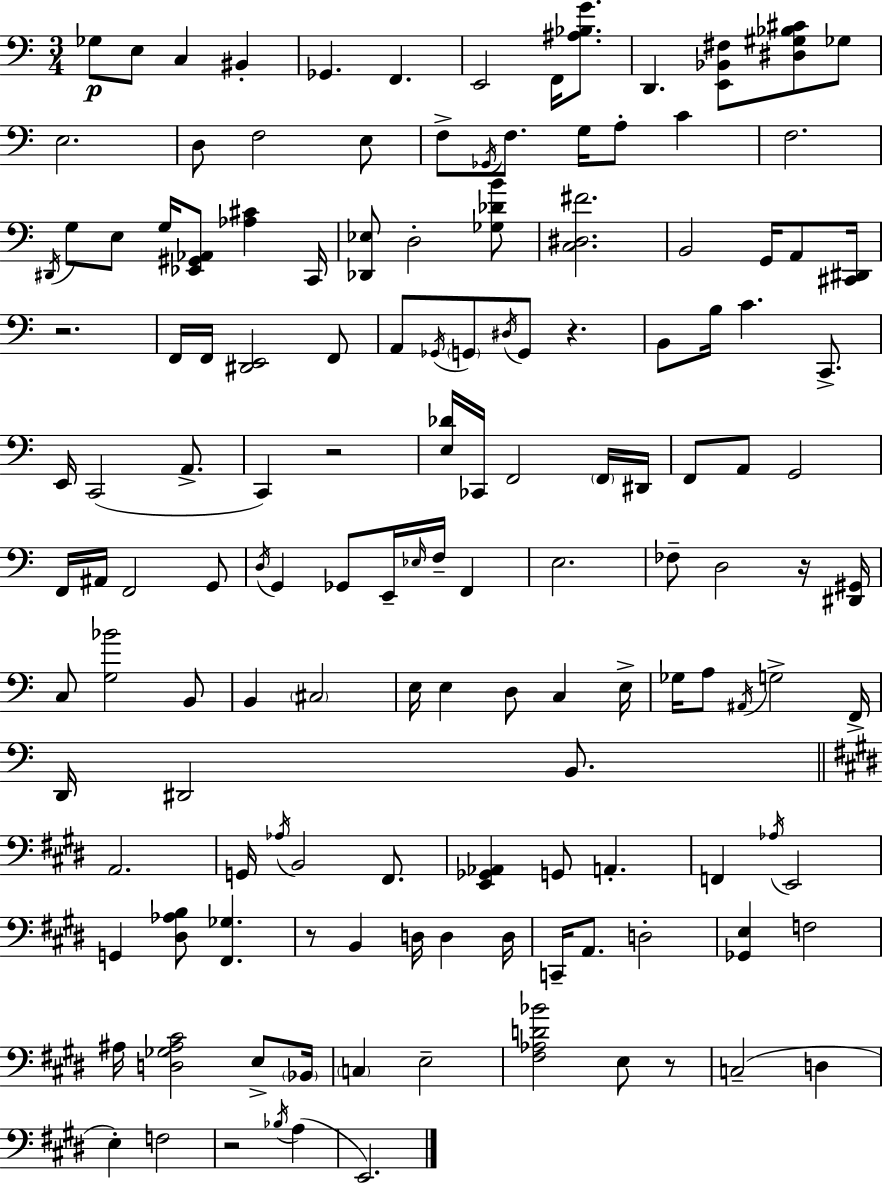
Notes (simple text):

Gb3/e E3/e C3/q B#2/q Gb2/q. F2/q. E2/h F2/s [A#3,Bb3,G4]/e. D2/q. [E2,Bb2,F#3]/e [D#3,G#3,Bb3,C#4]/e Gb3/e E3/h. D3/e F3/h E3/e F3/e {Gb2/s} F3/e. G3/s A3/e C4/q F3/h. {D#2/s} G3/e E3/e G3/s [Eb2,G#2,Ab2]/e [Ab3,C#4]/q C2/s [Db2,Eb3]/e D3/h [Gb3,Db4,B4]/e [C3,D#3,F#4]/h. B2/h G2/s A2/e [C#2,D#2]/s R/h. F2/s F2/s [D#2,E2]/h F2/e A2/e {Gb2/s} G2/e {D#3/s} G2/e R/q. B2/e B3/s C4/q. C2/e. E2/s C2/h A2/e. C2/q R/h [E3,Db4]/s Cb2/s F2/h F2/s D#2/s F2/e A2/e G2/h F2/s A#2/s F2/h G2/e {D3/s} G2/q Gb2/e E2/s {Eb3/s} F3/s F2/q E3/h. Fb3/e D3/h R/s [D#2,G#2]/s C3/e [G3,Bb4]/h B2/e B2/q C#3/h E3/s E3/q D3/e C3/q E3/s Gb3/s A3/e {A#2/s} G3/h F2/s D2/s D#2/h B2/e. A2/h. G2/s {Ab3/s} B2/h F#2/e. [E2,Gb2,Ab2]/q G2/e A2/q. F2/q {Ab3/s} E2/h G2/q [D#3,Ab3,B3]/e [F#2,Gb3]/q. R/e B2/q D3/s D3/q D3/s C2/s A2/e. D3/h [Gb2,E3]/q F3/h A#3/s [D3,Gb3,A#3,C#4]/h E3/e Bb2/s C3/q E3/h [F#3,Ab3,D4,Bb4]/h E3/e R/e C3/h D3/q E3/q F3/h R/h {Bb3/s} A3/q E2/h.